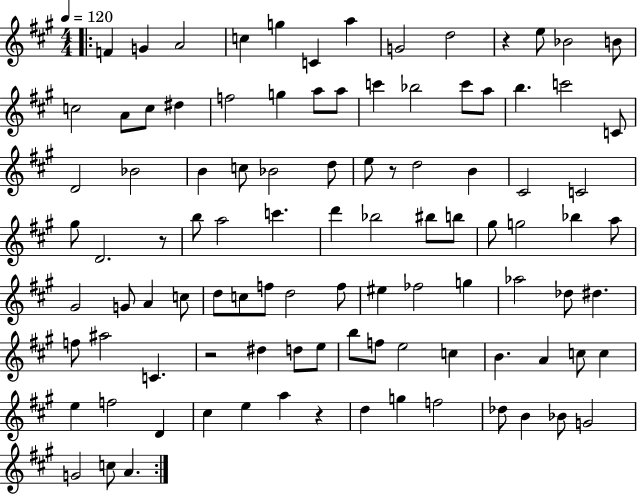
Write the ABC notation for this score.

X:1
T:
M:4/4
L:1/8
Q:1/4=120
K:A
|: =F2 =G2 A4 | =c2 =g2 =C2 a2 | =G4 d4 | z2 e _B4 =B |
=c4 A =c ^d2 | =f4 =g2 a a | =c'2 _b4 =c' a | b3 =c'4 =C |
D4 _B4 | B2 =c _B4 d | e z d4 B2 | C4 =C4 |
g D6 z | b a4 =c'3 | d'2 _b4 ^b =b | g =g4 _b2 a |
G4 =G A2 =c | d =c =f d4 =f | ^e2 _f4 =g2 | _a4 _d ^d3 |
=f ^a4 =C3 | z4 ^d2 =d e | b =f e4 =c2 | B3 A2 =c =c2 |
e2 =f4 D2 | c2 e2 a2 z2 | d2 =g2 =f4 | _d B2 _B =G4 |
=G4 =c A3 :|